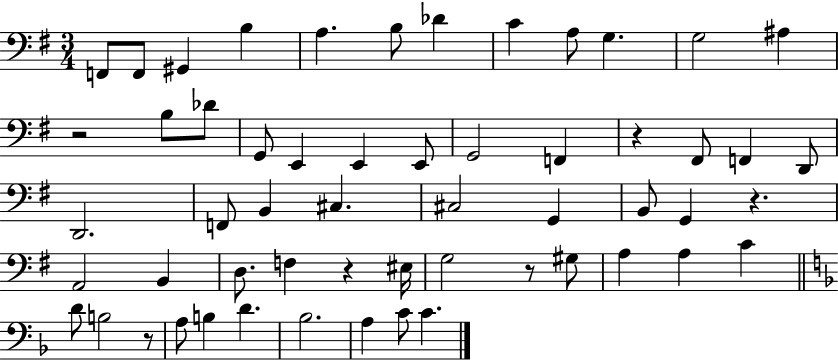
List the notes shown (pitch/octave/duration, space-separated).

F2/e F2/e G#2/q B3/q A3/q. B3/e Db4/q C4/q A3/e G3/q. G3/h A#3/q R/h B3/e Db4/e G2/e E2/q E2/q E2/e G2/h F2/q R/q F#2/e F2/q D2/e D2/h. F2/e B2/q C#3/q. C#3/h G2/q B2/e G2/q R/q. A2/h B2/q D3/e. F3/q R/q E#3/s G3/h R/e G#3/e A3/q A3/q C4/q D4/e B3/h R/e A3/e B3/q D4/q. Bb3/h. A3/q C4/e C4/q.